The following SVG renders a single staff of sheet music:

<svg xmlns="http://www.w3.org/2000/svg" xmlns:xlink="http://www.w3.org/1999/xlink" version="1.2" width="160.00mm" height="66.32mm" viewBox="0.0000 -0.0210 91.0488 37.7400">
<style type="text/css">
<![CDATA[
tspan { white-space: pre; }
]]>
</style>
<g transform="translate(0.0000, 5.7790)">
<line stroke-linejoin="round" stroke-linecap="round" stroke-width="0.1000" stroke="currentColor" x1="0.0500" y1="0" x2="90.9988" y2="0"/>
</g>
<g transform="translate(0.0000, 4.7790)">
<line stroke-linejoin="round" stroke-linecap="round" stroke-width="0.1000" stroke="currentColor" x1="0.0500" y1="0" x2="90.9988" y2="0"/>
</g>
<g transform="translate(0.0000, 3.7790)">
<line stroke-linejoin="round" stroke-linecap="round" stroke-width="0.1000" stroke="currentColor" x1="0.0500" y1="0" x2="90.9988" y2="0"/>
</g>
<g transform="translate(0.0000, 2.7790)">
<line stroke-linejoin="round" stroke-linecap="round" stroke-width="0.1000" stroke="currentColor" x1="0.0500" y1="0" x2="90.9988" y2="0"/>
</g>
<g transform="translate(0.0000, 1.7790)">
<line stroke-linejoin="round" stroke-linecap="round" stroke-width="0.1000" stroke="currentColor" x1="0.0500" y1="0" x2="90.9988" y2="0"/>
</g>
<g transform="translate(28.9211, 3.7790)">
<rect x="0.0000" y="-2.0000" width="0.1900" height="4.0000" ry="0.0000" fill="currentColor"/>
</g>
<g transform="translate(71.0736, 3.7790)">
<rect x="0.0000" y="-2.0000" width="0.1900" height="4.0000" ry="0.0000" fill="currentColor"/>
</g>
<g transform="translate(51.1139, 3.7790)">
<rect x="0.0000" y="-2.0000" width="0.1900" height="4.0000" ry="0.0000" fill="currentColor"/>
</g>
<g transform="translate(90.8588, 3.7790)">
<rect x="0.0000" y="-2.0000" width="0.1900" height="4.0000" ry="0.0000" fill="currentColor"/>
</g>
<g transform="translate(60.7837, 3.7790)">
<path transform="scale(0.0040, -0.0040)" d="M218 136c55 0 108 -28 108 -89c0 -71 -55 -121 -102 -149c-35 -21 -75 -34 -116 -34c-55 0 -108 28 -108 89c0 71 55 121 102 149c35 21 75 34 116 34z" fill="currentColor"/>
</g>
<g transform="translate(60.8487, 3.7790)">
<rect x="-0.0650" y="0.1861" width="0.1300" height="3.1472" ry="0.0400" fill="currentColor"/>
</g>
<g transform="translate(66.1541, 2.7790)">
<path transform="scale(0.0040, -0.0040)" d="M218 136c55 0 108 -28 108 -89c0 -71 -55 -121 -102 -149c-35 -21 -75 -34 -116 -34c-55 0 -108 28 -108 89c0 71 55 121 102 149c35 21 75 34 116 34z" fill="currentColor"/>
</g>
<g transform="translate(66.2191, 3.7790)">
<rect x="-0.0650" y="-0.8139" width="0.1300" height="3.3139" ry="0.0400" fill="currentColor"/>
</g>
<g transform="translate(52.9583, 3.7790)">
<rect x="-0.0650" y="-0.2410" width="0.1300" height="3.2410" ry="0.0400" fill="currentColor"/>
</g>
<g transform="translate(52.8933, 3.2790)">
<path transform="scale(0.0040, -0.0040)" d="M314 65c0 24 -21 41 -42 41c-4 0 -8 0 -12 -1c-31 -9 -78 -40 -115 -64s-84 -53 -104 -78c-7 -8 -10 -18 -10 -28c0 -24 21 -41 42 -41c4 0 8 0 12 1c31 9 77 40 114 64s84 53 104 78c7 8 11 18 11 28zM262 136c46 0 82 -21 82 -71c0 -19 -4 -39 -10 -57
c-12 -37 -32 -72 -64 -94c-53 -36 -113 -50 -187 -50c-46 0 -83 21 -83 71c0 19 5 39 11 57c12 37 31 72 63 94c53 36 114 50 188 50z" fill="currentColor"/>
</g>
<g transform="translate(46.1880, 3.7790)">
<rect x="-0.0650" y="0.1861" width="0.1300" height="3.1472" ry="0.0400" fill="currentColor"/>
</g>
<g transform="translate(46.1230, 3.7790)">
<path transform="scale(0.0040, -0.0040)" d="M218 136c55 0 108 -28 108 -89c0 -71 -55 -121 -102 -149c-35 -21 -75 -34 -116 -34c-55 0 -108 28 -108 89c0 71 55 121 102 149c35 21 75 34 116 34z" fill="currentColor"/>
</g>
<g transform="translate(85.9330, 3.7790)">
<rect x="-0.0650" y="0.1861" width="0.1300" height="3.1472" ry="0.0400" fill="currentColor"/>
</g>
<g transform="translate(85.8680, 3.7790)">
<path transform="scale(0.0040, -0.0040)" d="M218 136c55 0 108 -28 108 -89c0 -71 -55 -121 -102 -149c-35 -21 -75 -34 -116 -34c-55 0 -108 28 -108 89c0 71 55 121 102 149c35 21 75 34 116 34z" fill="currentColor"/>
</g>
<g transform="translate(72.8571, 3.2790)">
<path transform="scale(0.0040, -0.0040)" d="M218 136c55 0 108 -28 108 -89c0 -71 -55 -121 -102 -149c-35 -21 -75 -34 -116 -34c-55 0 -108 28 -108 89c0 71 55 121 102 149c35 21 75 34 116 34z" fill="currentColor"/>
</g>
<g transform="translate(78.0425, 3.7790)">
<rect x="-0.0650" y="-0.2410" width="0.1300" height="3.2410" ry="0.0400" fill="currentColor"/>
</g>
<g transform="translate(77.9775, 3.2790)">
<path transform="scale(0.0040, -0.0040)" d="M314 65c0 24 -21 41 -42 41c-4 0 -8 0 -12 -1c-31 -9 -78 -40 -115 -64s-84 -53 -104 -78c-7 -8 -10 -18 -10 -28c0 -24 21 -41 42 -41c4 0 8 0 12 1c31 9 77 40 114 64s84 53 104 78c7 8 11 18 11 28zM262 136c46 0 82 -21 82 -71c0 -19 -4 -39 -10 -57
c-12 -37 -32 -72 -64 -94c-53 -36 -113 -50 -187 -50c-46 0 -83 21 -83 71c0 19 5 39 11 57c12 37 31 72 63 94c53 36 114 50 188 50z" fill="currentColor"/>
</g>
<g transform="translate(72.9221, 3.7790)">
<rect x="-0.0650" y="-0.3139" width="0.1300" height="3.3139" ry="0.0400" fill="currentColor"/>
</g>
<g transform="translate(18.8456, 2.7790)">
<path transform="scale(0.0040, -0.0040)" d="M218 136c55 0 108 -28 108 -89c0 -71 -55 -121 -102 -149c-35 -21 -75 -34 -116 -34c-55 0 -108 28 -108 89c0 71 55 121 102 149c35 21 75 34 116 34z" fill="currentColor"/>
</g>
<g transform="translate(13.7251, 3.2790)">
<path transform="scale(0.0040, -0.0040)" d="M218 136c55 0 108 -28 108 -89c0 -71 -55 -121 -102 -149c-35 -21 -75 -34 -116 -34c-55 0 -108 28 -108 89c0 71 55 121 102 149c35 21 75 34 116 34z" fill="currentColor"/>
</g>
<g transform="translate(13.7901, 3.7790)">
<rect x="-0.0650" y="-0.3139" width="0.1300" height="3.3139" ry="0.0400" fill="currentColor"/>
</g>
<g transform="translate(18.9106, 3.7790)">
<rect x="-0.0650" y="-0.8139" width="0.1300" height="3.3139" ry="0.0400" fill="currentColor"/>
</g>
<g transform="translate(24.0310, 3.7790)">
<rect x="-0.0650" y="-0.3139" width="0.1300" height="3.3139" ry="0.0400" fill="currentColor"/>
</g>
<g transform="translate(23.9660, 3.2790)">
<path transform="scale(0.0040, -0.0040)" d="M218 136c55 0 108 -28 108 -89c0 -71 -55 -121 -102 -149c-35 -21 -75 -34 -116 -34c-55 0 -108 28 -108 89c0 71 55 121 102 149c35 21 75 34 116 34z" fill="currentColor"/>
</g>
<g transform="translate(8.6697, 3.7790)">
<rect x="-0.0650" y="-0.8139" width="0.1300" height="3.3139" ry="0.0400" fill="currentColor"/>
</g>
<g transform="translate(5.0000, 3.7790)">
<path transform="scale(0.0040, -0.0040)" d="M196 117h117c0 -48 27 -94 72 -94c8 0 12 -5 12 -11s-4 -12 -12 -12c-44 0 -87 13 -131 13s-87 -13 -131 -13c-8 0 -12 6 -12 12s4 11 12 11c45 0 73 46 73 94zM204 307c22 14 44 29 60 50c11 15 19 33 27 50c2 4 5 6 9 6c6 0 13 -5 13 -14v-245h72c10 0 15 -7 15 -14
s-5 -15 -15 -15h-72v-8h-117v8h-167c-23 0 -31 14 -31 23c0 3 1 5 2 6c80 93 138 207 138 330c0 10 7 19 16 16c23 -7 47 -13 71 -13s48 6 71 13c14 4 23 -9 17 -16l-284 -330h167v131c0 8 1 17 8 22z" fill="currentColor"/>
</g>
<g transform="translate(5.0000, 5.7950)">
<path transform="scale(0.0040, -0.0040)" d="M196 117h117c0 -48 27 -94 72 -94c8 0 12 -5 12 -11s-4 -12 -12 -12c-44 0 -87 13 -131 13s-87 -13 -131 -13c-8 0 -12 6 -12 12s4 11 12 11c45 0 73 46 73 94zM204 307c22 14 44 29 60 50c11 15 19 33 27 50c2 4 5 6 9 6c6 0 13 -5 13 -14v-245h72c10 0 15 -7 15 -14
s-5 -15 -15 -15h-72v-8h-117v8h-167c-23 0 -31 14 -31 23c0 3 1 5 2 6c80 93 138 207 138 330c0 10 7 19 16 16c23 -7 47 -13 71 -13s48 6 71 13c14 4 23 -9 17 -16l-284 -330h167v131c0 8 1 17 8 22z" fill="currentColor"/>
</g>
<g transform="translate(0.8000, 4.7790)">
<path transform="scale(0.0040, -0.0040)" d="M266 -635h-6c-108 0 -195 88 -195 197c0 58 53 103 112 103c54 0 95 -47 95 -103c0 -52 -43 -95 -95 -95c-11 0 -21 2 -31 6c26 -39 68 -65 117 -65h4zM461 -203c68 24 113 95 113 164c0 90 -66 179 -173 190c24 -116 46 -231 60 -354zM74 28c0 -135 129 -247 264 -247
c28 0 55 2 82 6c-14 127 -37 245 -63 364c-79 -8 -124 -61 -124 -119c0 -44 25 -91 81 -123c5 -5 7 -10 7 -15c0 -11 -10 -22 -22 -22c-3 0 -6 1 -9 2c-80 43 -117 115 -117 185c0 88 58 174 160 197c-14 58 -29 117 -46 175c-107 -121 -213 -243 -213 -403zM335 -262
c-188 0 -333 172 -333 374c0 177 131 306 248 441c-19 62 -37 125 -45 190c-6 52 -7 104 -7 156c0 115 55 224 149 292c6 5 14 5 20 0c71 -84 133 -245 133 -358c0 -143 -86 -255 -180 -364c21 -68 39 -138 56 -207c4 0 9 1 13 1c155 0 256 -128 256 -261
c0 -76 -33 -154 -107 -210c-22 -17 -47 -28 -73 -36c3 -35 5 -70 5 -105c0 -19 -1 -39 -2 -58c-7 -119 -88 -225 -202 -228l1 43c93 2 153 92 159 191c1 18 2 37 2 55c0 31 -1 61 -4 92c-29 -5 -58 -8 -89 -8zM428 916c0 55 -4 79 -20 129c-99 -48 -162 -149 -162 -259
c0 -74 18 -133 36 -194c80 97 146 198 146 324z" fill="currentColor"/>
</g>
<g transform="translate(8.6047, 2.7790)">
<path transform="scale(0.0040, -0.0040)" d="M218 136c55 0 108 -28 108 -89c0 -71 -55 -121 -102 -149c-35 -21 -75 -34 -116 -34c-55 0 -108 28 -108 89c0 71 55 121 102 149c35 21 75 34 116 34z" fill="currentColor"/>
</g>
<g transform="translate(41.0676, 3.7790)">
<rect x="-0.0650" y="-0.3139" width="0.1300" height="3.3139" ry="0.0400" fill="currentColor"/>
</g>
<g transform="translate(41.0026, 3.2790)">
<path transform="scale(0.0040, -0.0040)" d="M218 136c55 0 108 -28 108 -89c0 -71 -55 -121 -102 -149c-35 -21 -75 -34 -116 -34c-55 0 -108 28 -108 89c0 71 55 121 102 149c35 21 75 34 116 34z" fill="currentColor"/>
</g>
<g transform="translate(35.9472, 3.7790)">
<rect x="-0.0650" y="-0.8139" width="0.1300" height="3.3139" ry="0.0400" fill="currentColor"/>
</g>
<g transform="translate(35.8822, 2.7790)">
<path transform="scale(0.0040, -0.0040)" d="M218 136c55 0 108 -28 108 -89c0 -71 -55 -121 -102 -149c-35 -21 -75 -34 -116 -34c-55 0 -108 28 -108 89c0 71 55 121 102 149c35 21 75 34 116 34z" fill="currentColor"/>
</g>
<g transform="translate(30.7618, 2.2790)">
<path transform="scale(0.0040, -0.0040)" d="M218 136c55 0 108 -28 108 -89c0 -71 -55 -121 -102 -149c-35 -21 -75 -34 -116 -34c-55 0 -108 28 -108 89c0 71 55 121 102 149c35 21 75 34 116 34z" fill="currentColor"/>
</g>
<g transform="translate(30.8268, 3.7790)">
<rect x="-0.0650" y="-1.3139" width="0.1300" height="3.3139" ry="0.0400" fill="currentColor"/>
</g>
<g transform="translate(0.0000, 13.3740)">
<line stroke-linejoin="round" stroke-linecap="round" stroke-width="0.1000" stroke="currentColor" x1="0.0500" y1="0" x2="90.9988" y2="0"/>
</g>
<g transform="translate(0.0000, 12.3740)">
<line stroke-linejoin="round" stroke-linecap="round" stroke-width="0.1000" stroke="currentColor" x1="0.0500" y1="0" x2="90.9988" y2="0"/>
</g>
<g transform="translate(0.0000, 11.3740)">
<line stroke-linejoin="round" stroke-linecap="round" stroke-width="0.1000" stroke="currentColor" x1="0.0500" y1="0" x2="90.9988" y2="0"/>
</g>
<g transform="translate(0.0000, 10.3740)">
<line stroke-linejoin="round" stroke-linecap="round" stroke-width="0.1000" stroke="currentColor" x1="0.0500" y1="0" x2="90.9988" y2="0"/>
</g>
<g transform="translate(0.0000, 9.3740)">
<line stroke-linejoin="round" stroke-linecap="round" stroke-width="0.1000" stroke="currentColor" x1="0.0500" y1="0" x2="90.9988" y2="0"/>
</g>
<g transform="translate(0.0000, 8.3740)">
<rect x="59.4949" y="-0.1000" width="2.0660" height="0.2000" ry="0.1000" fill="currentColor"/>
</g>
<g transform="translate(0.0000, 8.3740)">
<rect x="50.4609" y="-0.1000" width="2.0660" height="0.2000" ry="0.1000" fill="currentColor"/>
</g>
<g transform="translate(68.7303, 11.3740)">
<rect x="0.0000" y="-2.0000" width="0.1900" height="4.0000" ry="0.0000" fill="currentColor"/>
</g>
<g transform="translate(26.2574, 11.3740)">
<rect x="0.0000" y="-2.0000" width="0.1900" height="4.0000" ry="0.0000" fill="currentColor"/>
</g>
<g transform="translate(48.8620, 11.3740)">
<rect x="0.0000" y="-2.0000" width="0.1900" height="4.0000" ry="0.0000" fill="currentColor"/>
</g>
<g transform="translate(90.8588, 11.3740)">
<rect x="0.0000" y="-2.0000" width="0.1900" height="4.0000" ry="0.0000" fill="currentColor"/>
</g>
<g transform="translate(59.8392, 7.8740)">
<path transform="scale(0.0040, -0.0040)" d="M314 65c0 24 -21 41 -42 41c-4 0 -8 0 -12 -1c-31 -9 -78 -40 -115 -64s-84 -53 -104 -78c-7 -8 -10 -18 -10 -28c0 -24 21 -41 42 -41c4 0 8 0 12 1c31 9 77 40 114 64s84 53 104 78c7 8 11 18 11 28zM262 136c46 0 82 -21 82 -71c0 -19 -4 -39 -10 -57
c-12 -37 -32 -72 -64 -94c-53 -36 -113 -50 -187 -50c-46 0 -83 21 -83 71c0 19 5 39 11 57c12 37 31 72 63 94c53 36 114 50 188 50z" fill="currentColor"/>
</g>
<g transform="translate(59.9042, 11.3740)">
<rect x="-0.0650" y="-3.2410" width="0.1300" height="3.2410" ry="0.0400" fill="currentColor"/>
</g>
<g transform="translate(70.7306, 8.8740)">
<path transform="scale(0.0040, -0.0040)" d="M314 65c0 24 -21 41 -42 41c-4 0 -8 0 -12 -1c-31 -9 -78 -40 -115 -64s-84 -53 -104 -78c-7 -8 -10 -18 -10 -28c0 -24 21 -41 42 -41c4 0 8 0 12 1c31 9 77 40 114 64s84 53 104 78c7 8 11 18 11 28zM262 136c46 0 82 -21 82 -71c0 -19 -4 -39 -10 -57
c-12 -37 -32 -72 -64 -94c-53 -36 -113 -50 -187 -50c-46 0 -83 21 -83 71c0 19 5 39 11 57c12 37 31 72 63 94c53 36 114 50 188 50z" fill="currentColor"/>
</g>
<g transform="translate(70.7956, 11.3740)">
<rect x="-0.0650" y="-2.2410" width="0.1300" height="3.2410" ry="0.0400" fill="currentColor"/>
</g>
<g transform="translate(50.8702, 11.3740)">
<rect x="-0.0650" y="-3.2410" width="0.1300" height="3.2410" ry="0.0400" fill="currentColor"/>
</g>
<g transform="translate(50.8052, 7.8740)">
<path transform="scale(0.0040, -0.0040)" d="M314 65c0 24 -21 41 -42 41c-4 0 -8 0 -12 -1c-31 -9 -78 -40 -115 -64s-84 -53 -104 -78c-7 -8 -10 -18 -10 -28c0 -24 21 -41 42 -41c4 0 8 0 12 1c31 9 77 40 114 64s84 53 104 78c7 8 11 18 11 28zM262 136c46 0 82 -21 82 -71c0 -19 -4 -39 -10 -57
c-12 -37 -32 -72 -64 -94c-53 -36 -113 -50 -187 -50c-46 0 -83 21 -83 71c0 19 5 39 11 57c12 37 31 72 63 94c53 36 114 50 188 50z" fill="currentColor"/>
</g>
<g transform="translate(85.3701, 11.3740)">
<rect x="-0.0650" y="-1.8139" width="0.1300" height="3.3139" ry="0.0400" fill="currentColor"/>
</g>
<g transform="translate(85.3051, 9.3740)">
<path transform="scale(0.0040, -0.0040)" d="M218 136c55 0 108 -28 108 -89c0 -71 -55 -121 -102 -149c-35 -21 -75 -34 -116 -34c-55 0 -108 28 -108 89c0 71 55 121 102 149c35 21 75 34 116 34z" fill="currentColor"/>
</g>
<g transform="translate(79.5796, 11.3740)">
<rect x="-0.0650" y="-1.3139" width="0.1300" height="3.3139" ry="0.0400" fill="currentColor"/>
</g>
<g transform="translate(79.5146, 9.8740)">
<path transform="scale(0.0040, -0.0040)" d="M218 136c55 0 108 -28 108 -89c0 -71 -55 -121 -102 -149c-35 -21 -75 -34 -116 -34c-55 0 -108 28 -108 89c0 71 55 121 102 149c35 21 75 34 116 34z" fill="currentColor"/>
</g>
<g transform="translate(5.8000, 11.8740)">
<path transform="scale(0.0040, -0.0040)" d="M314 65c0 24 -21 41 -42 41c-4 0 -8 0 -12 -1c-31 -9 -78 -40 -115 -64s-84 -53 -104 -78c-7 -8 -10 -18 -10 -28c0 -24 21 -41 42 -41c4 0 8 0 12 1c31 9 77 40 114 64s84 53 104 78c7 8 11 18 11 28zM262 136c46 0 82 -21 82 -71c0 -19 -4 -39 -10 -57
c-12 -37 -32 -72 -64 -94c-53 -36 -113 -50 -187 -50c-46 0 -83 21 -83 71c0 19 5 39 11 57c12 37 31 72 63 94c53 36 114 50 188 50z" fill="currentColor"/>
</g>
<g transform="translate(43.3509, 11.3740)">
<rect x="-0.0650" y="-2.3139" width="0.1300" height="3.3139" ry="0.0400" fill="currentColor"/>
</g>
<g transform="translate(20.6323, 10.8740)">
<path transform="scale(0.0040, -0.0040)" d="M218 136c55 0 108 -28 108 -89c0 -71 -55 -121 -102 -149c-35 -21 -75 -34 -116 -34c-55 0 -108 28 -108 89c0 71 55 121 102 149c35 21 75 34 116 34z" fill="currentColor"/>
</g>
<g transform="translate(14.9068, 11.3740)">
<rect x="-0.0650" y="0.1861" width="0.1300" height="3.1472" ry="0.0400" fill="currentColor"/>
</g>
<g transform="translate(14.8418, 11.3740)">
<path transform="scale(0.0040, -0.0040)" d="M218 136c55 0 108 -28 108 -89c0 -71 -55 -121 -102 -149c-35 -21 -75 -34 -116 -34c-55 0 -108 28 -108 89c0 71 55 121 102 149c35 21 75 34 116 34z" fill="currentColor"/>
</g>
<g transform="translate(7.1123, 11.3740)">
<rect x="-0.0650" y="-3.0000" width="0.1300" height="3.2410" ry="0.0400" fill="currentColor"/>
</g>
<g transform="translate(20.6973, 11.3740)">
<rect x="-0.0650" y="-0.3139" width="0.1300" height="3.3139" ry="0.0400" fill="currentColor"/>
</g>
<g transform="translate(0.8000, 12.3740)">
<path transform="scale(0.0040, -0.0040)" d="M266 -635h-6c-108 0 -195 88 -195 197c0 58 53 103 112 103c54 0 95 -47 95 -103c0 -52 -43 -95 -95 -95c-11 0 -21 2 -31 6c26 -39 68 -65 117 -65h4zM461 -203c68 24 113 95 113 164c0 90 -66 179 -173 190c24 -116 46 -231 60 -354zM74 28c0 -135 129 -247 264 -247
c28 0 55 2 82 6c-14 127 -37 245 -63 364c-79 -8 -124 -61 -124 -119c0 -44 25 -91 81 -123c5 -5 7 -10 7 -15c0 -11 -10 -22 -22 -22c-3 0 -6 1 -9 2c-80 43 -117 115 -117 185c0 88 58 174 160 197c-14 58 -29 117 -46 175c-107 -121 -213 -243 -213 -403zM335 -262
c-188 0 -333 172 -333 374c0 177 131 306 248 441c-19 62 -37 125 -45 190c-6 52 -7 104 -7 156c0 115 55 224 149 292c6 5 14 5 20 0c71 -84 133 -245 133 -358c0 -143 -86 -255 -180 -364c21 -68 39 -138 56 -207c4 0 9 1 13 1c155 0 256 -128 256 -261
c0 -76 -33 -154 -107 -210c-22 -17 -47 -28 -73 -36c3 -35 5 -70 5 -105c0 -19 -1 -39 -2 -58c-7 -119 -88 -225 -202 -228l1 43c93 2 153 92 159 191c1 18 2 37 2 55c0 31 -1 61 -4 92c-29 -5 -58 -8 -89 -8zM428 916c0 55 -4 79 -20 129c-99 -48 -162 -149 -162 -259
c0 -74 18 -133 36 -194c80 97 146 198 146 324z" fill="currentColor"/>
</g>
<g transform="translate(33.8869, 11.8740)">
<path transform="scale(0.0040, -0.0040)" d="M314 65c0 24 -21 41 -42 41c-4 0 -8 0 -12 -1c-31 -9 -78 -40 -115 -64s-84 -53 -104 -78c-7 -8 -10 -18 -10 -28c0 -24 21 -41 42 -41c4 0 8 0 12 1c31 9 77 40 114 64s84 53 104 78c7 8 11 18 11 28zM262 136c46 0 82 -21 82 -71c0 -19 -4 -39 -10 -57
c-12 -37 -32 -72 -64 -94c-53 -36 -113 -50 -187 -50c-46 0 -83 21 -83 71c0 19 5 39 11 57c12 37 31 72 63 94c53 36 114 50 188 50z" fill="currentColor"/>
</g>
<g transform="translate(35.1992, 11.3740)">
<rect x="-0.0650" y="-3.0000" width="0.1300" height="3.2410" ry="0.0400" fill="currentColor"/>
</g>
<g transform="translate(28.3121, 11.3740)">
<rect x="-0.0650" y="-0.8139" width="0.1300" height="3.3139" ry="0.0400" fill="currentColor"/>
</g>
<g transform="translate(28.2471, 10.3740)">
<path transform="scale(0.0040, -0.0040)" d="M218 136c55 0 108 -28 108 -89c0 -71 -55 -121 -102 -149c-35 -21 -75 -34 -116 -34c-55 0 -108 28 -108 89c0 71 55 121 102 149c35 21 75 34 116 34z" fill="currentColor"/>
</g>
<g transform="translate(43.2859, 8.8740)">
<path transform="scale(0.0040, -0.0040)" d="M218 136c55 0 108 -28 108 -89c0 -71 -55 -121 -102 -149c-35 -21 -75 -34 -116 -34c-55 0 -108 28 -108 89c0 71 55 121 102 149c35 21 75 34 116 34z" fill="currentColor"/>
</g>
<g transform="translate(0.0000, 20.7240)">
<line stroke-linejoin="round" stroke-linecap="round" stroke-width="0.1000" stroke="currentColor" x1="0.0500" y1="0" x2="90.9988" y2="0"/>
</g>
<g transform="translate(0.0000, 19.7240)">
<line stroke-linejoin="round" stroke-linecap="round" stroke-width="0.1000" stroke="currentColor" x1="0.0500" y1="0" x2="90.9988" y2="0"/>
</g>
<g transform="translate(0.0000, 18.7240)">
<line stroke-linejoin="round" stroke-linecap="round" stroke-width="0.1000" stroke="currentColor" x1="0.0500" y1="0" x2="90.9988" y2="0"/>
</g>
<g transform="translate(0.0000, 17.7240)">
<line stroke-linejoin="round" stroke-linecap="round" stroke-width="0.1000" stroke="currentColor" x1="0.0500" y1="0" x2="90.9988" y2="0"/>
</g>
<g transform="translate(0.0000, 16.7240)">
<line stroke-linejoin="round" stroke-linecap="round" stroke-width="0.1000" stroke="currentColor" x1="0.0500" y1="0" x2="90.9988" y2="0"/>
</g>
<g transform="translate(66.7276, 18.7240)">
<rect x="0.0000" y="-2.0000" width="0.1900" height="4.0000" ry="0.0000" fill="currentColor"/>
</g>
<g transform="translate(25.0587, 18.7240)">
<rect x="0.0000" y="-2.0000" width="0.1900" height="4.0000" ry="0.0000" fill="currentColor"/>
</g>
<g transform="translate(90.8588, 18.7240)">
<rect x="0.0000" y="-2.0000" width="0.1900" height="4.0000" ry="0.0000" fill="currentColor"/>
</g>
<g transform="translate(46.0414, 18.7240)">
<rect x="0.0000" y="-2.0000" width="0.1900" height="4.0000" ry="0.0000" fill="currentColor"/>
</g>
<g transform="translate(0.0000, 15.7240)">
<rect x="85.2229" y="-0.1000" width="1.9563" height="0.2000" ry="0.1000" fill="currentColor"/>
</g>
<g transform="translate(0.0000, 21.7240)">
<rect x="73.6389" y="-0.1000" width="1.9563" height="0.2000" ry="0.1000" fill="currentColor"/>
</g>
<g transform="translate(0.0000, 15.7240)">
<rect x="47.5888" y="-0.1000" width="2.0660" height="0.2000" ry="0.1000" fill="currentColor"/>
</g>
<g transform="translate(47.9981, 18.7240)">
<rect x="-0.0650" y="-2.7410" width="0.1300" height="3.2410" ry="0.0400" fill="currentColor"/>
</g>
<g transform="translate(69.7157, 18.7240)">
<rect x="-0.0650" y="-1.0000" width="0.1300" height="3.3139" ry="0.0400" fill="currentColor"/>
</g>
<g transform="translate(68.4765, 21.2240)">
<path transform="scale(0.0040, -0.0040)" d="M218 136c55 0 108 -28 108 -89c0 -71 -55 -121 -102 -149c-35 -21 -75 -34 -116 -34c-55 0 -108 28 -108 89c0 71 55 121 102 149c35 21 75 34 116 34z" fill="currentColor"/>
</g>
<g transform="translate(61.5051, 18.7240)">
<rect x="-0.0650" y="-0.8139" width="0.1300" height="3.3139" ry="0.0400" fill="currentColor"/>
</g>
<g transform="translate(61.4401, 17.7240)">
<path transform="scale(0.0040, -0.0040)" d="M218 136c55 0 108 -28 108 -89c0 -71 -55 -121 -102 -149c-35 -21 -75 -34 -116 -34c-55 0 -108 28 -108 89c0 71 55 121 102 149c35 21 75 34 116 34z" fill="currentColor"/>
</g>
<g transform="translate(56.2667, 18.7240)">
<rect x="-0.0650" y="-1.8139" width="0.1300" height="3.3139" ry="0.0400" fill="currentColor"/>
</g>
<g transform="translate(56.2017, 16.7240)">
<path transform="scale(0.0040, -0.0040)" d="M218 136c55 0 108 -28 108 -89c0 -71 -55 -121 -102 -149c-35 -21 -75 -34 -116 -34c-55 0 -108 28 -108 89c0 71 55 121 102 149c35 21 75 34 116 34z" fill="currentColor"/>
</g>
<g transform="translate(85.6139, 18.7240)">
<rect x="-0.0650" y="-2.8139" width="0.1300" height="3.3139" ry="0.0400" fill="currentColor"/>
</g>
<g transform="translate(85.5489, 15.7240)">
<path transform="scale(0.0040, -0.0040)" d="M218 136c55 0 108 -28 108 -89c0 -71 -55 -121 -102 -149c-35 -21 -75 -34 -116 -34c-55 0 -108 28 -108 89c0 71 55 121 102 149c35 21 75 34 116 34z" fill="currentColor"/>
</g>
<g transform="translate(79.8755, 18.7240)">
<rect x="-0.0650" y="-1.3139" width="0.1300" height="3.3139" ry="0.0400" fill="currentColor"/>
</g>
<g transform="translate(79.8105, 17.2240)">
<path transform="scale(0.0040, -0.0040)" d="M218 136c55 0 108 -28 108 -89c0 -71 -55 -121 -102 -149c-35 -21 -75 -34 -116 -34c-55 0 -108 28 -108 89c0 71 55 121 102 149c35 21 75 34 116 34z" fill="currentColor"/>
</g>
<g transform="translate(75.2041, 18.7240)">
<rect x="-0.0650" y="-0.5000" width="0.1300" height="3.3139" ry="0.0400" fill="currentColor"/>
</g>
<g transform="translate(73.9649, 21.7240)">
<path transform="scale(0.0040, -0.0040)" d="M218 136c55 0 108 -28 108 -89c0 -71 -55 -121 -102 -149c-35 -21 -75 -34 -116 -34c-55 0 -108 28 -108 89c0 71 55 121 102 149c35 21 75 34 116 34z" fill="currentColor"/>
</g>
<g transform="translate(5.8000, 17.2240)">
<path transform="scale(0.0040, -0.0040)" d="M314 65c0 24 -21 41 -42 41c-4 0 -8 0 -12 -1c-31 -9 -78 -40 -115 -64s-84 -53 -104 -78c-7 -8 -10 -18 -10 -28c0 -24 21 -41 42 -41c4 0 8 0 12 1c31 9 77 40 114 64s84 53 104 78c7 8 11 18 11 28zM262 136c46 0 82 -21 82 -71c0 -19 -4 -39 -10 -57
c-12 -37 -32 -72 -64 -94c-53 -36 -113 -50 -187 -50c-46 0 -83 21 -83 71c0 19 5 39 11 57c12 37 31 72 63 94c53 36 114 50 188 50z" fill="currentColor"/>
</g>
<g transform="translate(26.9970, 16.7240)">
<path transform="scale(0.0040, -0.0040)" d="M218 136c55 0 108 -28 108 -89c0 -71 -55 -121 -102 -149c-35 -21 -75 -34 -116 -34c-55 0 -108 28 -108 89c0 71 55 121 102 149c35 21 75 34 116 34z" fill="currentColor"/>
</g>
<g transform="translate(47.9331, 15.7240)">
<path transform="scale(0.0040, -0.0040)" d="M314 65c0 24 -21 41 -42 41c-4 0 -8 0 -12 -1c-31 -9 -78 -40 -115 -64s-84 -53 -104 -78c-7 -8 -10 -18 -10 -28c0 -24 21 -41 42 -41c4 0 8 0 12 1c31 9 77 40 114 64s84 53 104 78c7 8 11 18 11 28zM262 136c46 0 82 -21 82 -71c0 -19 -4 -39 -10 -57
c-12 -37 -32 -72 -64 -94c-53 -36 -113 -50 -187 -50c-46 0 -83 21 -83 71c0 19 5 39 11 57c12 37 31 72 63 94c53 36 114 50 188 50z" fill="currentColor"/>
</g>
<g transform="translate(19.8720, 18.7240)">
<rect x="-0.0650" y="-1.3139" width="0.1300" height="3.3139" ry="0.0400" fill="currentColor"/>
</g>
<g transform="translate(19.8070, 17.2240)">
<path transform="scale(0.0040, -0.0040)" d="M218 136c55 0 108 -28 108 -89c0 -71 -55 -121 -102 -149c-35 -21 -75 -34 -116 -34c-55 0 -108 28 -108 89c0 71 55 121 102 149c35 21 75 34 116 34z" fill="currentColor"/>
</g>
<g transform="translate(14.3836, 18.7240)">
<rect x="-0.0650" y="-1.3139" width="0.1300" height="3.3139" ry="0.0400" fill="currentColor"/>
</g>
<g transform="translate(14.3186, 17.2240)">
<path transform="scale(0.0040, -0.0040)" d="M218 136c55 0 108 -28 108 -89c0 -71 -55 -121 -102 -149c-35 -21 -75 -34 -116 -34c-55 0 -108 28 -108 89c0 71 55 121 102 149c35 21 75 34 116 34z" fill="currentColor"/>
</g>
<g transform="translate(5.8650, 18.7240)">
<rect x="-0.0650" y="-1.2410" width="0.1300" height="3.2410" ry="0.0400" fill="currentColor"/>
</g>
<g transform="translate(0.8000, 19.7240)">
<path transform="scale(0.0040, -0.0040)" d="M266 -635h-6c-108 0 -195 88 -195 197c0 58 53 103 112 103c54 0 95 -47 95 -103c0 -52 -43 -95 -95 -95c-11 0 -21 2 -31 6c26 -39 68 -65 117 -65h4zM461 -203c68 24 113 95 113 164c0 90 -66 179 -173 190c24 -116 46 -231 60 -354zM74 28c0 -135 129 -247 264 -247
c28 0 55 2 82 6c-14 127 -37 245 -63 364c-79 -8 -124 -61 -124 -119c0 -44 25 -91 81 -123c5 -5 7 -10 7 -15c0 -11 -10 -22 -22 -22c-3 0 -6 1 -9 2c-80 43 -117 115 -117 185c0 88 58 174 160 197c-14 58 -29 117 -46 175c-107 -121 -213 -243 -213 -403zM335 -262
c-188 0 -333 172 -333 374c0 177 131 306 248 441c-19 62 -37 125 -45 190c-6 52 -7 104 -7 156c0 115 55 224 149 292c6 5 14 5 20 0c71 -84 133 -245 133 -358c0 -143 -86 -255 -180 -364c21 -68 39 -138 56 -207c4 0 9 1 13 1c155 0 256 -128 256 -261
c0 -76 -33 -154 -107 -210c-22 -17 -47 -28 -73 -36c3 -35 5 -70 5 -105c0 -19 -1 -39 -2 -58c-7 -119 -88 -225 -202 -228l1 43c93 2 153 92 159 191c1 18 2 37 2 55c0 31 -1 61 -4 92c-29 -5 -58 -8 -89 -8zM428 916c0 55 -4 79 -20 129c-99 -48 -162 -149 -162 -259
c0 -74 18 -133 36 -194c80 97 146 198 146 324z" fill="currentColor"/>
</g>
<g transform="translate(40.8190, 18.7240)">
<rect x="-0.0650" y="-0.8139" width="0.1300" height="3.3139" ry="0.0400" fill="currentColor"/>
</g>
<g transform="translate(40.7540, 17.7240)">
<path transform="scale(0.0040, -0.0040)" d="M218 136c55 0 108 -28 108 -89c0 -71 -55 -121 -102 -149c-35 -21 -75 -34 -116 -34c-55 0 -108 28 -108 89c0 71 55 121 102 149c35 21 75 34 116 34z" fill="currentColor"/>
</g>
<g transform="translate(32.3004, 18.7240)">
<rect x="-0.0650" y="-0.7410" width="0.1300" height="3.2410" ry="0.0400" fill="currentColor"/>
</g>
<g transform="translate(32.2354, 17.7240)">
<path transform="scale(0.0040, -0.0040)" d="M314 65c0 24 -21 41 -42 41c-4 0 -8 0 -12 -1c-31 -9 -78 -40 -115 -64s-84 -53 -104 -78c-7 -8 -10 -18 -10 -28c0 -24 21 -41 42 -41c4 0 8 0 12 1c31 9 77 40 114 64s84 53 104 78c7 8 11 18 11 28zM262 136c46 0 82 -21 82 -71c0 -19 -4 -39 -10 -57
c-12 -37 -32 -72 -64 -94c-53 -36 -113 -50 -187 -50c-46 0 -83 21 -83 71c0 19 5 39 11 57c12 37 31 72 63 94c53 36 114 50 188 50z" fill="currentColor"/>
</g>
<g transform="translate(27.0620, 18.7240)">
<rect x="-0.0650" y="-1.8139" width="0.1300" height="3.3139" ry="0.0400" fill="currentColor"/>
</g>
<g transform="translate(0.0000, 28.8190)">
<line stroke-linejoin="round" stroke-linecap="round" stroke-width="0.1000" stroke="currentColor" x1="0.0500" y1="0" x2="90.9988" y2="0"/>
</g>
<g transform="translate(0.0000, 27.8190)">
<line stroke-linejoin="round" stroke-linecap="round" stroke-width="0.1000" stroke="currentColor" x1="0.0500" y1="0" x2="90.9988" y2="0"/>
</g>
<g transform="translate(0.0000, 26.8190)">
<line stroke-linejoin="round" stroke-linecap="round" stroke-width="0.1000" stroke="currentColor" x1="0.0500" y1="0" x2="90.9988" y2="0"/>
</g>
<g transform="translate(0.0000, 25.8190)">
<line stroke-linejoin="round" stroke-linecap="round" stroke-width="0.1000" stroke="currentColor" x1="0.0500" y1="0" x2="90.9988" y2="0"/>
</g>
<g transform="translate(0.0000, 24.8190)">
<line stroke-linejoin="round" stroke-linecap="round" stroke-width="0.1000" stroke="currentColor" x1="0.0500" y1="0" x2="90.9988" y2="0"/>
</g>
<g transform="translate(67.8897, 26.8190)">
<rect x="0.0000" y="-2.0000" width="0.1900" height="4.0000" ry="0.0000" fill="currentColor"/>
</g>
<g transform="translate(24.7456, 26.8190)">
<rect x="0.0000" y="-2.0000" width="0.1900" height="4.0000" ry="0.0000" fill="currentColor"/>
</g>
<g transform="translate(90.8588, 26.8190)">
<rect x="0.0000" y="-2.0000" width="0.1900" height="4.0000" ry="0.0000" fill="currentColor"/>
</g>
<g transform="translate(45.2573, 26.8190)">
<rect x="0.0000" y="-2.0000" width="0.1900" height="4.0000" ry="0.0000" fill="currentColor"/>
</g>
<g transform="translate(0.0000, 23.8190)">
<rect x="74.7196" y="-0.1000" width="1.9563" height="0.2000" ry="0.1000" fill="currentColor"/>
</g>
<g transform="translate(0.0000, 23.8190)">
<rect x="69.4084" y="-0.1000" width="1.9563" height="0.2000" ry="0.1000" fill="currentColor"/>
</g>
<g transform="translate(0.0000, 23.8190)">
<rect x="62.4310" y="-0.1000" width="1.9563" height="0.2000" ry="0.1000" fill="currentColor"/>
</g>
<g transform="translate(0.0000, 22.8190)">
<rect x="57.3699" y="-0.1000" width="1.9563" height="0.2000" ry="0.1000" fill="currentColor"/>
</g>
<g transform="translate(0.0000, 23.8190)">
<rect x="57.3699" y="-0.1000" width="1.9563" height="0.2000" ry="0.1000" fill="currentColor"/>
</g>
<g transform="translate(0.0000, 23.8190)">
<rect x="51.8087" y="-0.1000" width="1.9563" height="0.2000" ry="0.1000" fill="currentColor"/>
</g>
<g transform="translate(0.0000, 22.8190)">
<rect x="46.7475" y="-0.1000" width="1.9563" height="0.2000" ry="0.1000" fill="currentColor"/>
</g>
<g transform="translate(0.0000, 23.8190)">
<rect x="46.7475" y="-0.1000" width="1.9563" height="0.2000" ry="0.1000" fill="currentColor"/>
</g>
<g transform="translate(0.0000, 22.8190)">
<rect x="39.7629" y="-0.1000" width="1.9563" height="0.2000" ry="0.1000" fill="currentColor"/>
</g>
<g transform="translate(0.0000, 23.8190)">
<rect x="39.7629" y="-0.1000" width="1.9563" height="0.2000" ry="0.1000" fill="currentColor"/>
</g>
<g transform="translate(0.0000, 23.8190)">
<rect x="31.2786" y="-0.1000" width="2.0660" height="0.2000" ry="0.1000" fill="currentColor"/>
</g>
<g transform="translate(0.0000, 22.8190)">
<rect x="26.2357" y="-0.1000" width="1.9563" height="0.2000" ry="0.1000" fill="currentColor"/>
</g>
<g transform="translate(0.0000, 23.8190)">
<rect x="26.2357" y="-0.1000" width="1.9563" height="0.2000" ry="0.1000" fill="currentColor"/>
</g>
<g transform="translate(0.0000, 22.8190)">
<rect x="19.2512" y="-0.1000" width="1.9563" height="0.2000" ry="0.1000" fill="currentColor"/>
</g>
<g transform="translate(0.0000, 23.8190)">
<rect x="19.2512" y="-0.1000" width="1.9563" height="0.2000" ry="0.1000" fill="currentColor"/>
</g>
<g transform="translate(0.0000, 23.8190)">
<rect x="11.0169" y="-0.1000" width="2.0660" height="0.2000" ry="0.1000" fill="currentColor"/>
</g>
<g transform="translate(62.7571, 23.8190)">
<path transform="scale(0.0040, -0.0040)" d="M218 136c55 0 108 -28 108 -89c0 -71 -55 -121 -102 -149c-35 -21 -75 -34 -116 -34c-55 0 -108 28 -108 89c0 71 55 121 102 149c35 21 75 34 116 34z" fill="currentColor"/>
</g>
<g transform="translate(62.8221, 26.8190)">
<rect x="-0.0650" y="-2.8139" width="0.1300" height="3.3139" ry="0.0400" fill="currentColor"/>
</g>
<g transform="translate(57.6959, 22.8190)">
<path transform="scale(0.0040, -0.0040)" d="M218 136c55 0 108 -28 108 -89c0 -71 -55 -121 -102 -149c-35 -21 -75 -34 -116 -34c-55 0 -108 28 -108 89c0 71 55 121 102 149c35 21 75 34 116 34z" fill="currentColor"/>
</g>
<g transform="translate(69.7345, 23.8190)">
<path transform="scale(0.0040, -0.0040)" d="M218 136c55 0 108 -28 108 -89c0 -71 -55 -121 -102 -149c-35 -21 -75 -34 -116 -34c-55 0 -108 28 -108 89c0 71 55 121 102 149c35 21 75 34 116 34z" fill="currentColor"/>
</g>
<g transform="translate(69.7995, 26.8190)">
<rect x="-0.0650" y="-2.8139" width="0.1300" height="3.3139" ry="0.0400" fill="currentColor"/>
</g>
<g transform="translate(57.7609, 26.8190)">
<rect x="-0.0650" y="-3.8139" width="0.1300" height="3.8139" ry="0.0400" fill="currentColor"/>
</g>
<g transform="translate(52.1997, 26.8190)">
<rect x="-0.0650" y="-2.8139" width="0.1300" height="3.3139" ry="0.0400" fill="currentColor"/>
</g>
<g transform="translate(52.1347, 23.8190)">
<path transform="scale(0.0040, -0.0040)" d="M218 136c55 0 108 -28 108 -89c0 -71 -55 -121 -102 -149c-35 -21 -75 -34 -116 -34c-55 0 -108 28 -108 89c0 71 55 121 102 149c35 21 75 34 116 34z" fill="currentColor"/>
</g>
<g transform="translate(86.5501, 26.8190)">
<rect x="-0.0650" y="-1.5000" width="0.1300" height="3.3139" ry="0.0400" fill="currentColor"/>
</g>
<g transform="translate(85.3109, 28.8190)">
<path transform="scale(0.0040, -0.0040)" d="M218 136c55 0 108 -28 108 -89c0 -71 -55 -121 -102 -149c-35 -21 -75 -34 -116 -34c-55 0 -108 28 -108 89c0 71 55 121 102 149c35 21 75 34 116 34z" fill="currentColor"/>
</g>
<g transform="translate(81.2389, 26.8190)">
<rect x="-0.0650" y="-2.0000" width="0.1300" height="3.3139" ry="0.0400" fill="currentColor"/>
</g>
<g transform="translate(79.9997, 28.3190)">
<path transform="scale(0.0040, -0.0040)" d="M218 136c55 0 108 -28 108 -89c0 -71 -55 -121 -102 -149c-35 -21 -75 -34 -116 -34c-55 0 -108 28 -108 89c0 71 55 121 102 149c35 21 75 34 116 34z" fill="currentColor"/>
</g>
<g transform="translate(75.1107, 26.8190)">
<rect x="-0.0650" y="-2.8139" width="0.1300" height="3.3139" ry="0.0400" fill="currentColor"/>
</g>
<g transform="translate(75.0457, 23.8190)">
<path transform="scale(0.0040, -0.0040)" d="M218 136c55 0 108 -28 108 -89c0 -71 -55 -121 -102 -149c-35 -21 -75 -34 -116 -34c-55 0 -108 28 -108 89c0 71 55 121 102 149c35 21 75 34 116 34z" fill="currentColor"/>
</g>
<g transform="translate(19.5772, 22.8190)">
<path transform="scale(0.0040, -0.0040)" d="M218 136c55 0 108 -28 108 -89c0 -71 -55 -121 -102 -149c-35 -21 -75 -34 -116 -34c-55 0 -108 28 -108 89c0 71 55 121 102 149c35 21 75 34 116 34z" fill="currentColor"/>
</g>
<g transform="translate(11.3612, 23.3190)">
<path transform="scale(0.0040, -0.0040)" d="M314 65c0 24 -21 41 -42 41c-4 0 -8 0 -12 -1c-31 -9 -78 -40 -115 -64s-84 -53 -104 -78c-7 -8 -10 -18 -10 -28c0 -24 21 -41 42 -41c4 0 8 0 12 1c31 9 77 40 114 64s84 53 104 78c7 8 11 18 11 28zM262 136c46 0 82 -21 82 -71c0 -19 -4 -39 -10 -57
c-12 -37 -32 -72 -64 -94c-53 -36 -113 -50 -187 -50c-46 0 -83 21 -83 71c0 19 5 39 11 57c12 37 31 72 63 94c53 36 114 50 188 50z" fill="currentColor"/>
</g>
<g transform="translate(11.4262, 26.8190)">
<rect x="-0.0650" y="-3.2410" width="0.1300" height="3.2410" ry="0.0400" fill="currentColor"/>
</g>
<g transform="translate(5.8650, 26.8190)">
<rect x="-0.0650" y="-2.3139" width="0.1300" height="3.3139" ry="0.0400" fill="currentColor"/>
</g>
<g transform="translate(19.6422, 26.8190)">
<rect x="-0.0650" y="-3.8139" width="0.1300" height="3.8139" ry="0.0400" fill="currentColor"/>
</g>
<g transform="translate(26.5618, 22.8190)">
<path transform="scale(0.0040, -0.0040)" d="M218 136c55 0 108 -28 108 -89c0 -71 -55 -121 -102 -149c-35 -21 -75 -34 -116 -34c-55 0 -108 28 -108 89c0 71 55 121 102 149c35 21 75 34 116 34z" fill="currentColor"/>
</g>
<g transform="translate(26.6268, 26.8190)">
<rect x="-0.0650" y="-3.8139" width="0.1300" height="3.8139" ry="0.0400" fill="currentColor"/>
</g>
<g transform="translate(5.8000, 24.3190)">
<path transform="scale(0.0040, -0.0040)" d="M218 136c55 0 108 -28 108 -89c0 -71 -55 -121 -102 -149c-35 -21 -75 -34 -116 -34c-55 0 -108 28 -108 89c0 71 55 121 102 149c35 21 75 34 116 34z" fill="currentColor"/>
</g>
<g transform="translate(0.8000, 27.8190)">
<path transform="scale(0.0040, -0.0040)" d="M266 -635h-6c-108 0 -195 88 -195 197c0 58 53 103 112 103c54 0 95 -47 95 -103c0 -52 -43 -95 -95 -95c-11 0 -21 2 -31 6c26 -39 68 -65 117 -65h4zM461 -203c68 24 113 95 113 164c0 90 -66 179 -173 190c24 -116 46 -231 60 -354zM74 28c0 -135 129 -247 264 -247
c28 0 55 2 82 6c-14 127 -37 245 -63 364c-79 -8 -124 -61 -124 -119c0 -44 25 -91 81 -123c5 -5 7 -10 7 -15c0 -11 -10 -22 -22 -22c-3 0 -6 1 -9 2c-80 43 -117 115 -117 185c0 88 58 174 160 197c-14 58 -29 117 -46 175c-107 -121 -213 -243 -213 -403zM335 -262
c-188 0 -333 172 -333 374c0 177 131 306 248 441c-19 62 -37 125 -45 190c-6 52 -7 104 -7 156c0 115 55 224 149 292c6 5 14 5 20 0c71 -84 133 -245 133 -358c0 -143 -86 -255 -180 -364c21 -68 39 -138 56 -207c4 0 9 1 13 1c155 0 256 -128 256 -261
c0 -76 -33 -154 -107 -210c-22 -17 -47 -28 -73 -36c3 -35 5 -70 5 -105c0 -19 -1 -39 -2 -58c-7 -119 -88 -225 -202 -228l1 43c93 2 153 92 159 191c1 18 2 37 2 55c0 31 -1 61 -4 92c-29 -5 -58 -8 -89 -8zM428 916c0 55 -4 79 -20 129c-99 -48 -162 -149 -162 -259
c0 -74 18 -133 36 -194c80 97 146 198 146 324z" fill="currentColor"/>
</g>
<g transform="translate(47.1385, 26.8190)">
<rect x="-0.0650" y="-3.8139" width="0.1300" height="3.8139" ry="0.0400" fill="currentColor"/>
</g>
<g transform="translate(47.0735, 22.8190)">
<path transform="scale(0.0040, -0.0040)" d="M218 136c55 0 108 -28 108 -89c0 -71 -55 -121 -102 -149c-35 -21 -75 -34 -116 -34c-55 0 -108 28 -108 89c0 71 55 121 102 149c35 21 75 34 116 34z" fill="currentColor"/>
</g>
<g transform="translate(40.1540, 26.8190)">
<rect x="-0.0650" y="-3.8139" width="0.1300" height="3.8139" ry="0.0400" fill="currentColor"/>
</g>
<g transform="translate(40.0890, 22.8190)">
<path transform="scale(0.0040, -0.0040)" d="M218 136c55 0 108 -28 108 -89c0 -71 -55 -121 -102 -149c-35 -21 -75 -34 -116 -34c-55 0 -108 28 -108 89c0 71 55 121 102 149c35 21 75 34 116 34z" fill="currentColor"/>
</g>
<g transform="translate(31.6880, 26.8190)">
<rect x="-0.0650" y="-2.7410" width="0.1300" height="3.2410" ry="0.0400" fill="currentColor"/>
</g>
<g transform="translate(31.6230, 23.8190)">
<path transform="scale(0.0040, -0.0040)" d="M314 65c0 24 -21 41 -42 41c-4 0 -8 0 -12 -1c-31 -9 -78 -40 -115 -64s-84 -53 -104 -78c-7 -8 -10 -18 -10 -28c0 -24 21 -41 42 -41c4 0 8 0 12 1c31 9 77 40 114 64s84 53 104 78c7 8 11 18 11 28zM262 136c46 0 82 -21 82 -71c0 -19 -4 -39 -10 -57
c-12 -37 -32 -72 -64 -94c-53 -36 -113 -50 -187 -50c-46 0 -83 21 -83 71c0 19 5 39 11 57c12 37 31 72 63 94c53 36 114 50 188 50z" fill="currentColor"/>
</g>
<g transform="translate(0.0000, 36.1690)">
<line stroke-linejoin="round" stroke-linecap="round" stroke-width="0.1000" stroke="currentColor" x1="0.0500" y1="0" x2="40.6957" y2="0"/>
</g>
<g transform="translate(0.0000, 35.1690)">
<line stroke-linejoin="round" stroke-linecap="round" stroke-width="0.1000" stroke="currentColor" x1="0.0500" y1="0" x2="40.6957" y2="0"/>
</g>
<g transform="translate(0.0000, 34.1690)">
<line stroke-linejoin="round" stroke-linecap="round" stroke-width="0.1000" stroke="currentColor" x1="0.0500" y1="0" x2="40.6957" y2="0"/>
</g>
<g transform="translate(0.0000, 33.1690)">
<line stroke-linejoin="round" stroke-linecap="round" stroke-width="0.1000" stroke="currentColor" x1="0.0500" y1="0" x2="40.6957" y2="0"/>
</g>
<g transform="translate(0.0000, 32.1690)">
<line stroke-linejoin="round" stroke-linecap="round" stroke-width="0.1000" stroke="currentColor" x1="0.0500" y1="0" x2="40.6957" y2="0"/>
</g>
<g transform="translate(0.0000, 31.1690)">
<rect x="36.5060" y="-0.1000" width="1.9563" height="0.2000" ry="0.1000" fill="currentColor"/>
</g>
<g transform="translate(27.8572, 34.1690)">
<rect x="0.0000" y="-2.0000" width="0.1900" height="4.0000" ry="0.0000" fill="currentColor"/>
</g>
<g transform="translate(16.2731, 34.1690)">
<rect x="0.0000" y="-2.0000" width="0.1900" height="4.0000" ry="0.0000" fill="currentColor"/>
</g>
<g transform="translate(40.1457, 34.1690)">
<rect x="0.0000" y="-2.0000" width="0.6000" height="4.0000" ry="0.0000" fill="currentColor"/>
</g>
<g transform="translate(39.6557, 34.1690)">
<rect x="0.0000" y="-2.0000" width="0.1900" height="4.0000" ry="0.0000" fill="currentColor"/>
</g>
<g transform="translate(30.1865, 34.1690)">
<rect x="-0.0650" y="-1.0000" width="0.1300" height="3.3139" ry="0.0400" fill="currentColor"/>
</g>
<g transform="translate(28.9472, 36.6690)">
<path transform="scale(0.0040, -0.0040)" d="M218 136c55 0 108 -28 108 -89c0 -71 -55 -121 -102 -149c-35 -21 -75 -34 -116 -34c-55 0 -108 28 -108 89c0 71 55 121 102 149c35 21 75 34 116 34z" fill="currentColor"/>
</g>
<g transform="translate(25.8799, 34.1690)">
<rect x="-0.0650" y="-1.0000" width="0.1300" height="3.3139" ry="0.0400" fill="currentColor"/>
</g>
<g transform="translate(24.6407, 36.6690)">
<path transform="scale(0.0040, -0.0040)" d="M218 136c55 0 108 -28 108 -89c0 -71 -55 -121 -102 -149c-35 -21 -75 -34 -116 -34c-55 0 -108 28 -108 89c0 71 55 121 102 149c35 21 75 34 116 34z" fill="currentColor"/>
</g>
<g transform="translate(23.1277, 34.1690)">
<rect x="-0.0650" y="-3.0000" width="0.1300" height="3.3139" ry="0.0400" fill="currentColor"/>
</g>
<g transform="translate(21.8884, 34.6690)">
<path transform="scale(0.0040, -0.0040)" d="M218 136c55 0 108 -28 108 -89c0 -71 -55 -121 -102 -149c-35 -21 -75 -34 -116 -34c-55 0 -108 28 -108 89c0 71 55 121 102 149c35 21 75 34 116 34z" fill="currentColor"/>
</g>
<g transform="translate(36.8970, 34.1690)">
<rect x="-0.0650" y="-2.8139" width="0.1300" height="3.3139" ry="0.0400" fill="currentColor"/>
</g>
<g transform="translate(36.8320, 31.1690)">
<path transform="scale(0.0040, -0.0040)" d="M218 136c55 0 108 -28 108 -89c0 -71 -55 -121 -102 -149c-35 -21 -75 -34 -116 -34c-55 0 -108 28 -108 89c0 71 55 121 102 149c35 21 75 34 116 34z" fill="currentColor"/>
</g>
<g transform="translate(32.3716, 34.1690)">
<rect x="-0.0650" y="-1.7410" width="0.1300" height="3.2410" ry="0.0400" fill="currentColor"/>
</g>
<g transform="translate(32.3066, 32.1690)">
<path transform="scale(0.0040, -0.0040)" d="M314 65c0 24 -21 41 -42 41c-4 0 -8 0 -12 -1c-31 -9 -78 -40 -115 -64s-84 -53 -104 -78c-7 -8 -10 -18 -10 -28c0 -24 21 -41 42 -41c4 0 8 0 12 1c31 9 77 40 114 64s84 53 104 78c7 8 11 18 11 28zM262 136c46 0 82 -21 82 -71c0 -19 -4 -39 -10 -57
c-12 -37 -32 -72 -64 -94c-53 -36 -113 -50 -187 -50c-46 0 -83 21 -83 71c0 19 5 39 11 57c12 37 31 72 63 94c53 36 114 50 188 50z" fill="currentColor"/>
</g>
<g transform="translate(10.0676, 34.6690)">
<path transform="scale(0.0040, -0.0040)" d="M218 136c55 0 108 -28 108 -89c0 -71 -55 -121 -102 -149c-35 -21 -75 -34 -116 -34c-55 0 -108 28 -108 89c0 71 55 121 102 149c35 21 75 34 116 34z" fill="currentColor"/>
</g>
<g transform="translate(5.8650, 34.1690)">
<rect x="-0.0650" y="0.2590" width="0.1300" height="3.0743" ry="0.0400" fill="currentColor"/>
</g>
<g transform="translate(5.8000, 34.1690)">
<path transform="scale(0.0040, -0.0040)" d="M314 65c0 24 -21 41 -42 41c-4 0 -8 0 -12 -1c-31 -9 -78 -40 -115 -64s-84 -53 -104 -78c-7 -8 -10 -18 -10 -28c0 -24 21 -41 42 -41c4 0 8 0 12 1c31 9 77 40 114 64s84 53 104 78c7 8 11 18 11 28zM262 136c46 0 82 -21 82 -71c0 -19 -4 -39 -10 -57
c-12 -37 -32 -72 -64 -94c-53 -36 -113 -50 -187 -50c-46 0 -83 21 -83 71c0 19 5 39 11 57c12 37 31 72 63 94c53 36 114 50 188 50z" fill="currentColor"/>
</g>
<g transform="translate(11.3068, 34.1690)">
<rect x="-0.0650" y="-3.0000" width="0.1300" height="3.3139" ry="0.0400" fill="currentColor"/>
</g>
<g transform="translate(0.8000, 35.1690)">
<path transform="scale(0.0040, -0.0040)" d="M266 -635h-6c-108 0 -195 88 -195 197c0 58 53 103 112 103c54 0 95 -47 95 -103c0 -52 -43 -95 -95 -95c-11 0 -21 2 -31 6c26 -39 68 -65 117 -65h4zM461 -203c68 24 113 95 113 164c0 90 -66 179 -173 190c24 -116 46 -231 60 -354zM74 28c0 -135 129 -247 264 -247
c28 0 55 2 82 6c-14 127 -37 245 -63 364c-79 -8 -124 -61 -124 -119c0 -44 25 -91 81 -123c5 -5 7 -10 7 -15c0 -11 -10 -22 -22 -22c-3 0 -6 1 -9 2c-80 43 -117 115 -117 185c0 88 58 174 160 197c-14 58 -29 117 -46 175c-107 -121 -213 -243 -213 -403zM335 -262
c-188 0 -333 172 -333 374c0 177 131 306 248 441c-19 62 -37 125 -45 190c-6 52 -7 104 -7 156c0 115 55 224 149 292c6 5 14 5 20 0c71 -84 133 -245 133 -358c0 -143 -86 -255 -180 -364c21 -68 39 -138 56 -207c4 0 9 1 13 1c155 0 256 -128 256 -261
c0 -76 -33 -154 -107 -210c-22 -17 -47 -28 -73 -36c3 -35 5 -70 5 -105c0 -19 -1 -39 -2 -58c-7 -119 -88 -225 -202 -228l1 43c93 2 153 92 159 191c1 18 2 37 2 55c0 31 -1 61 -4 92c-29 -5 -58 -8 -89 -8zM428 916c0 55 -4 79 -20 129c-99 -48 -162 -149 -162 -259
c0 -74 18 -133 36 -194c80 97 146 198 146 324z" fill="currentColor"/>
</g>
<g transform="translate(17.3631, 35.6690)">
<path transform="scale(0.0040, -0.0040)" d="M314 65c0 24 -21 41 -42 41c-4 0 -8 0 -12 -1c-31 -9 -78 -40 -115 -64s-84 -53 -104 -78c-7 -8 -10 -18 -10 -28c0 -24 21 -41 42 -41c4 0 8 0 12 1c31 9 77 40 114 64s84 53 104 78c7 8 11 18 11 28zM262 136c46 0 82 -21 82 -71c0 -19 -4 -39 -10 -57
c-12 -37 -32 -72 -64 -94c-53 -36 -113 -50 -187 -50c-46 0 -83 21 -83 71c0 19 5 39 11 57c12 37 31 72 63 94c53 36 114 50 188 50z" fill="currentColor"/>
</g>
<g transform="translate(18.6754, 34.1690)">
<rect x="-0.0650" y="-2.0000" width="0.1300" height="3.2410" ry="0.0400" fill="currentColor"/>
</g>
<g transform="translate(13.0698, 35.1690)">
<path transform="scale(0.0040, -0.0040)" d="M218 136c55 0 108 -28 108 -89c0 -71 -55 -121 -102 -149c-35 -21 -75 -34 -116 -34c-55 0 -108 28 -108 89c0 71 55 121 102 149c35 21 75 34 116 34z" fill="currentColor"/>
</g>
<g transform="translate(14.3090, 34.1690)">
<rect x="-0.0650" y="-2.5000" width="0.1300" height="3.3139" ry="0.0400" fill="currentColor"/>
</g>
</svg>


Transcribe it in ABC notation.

X:1
T:
M:4/4
L:1/8
K:C
d2 c2 d2 c2 | e2 d2 c2 B2 | c4 B2 d2 | c2 c4 B2 |
A4 B2 c2 | d2 A4 g2 | b4 b4 | g4 e2 f2 |
e4 e2 e2 | f2 d4 d2 | a4 f2 d2 | D2 C2 e2 a2 |
g2 b4 c'2 | c'2 a4 c'2 | c'2 a2 c'2 a2 | a2 a2 F2 E2 |
B4 A2 G2 | F4 A2 D2 | D2 f4 a2 |]